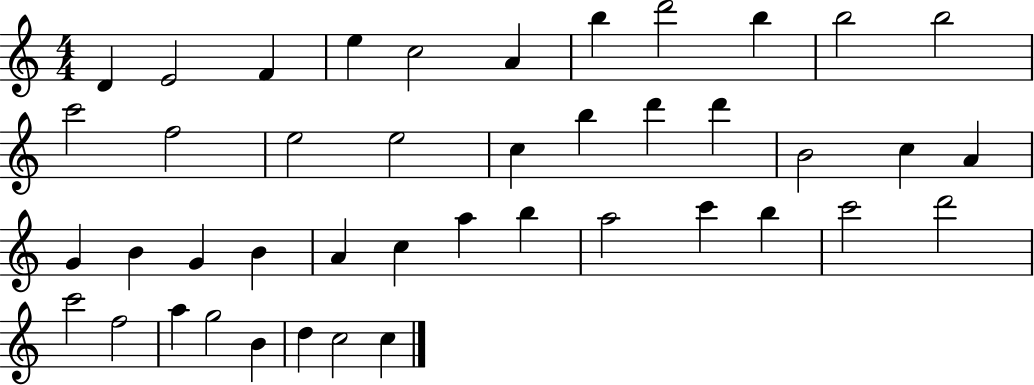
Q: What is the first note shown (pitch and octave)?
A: D4